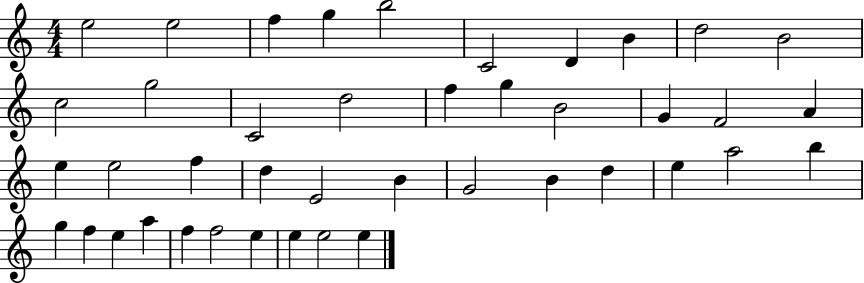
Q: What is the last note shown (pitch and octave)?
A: E5